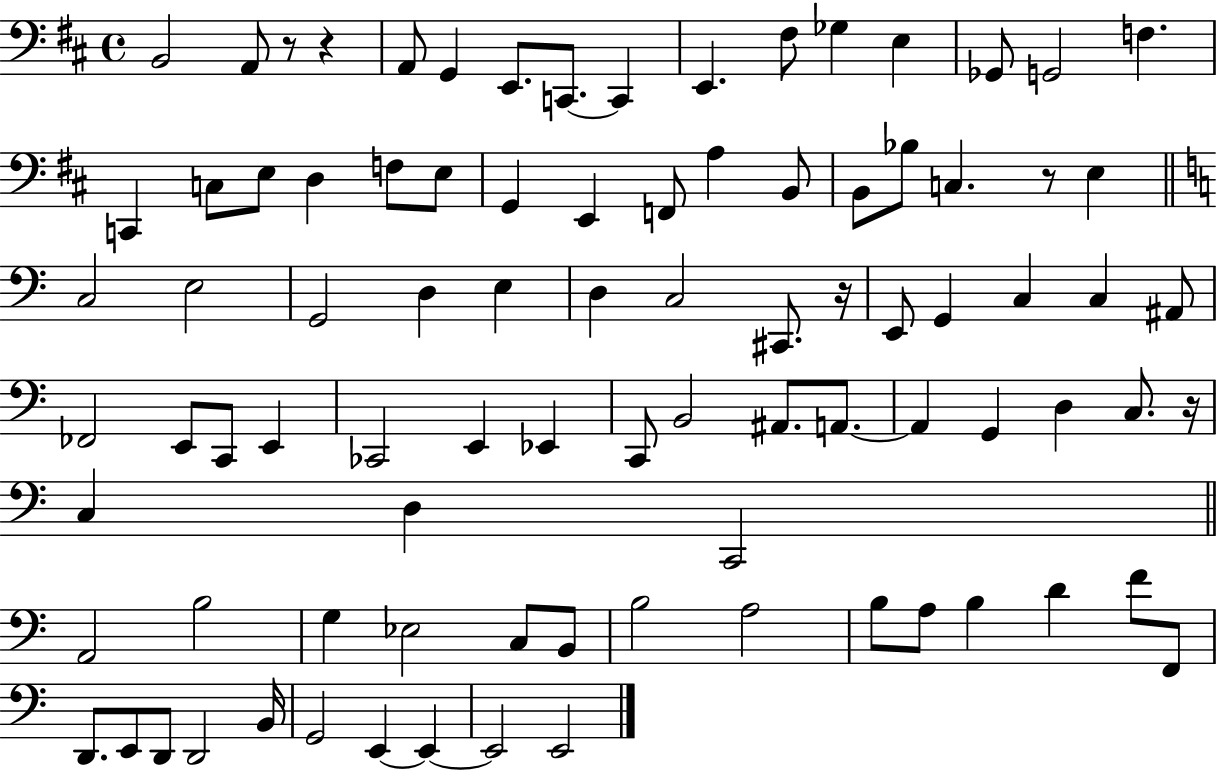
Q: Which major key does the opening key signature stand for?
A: D major